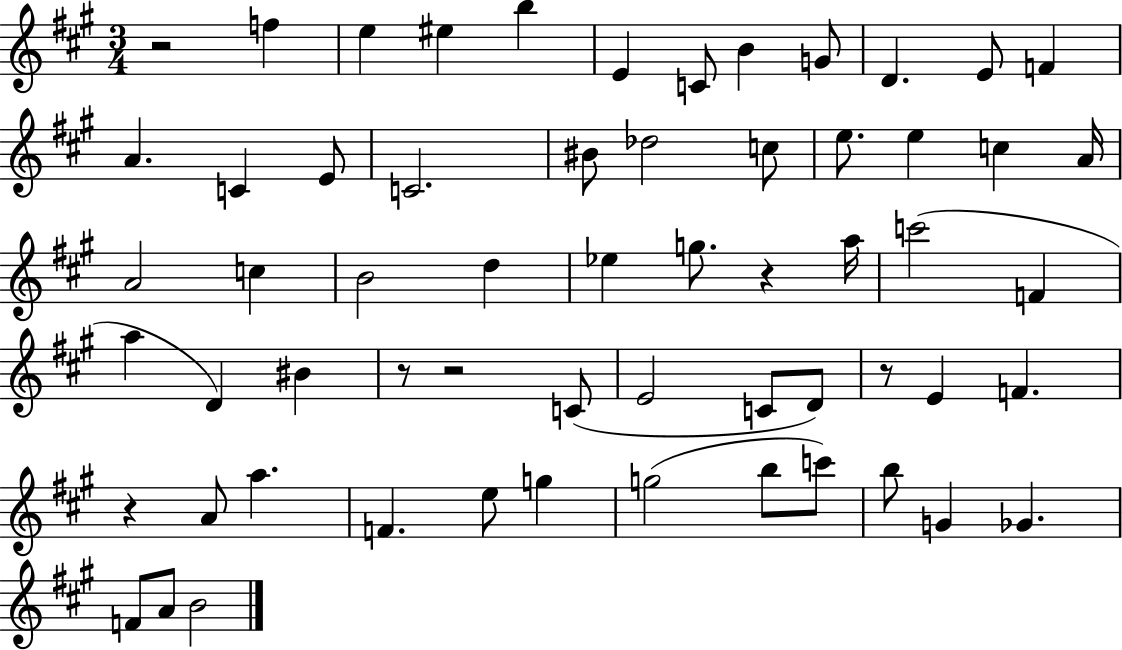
R/h F5/q E5/q E#5/q B5/q E4/q C4/e B4/q G4/e D4/q. E4/e F4/q A4/q. C4/q E4/e C4/h. B#4/e Db5/h C5/e E5/e. E5/q C5/q A4/s A4/h C5/q B4/h D5/q Eb5/q G5/e. R/q A5/s C6/h F4/q A5/q D4/q B#4/q R/e R/h C4/e E4/h C4/e D4/e R/e E4/q F4/q. R/q A4/e A5/q. F4/q. E5/e G5/q G5/h B5/e C6/e B5/e G4/q Gb4/q. F4/e A4/e B4/h